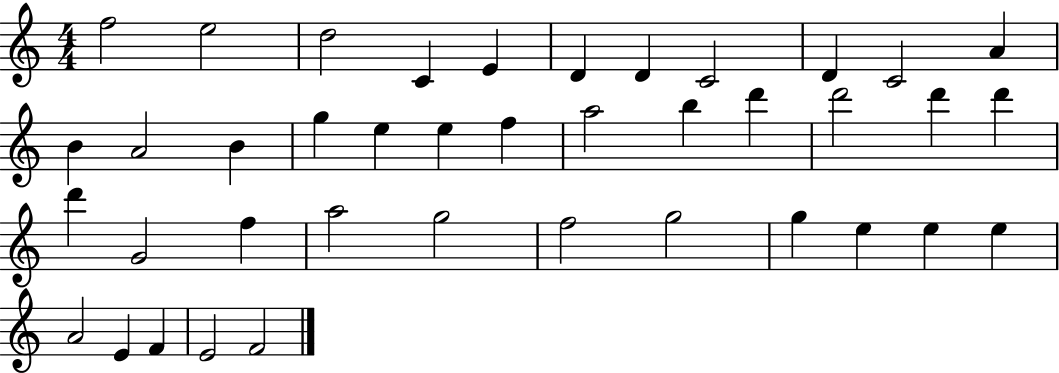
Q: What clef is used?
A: treble